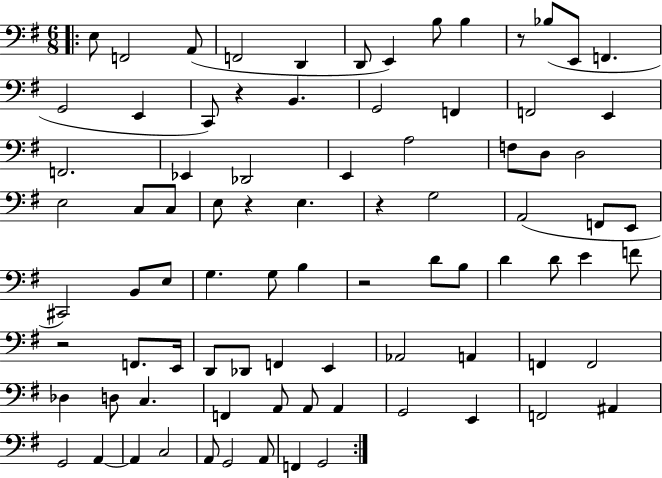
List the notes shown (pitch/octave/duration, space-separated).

E3/e F2/h A2/e F2/h D2/q D2/e E2/q B3/e B3/q R/e Bb3/e E2/e F2/q. G2/h E2/q C2/e R/q B2/q. G2/h F2/q F2/h E2/q F2/h. Eb2/q Db2/h E2/q A3/h F3/e D3/e D3/h E3/h C3/e C3/e E3/e R/q E3/q. R/q G3/h A2/h F2/e E2/e C#2/h B2/e E3/e G3/q. G3/e B3/q R/h D4/e B3/e D4/q D4/e E4/q F4/e R/h F2/e. E2/s D2/e Db2/e F2/q E2/q Ab2/h A2/q F2/q F2/h Db3/q D3/e C3/q. F2/q A2/e A2/e A2/q G2/h E2/q F2/h A#2/q G2/h A2/q A2/q C3/h A2/e G2/h A2/e F2/q G2/h